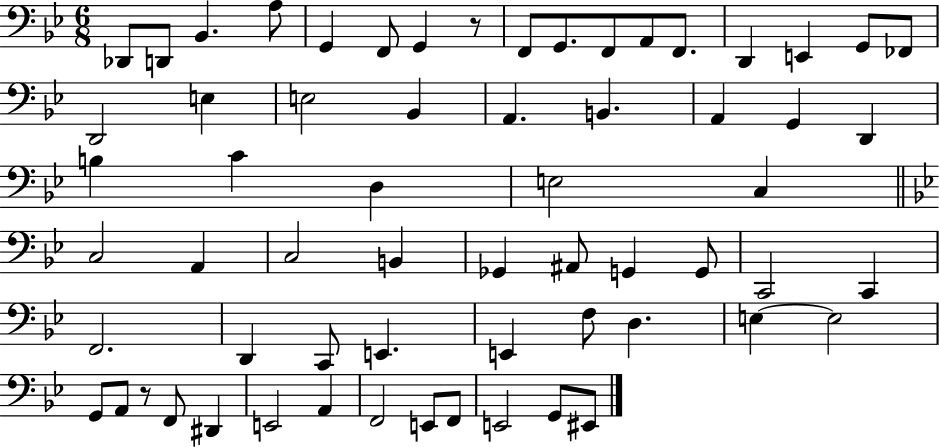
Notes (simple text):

Db2/e D2/e Bb2/q. A3/e G2/q F2/e G2/q R/e F2/e G2/e. F2/e A2/e F2/e. D2/q E2/q G2/e Fb2/e D2/h E3/q E3/h Bb2/q A2/q. B2/q. A2/q G2/q D2/q B3/q C4/q D3/q E3/h C3/q C3/h A2/q C3/h B2/q Gb2/q A#2/e G2/q G2/e C2/h C2/q F2/h. D2/q C2/e E2/q. E2/q F3/e D3/q. E3/q E3/h G2/e A2/e R/e F2/e D#2/q E2/h A2/q F2/h E2/e F2/e E2/h G2/e E#2/e